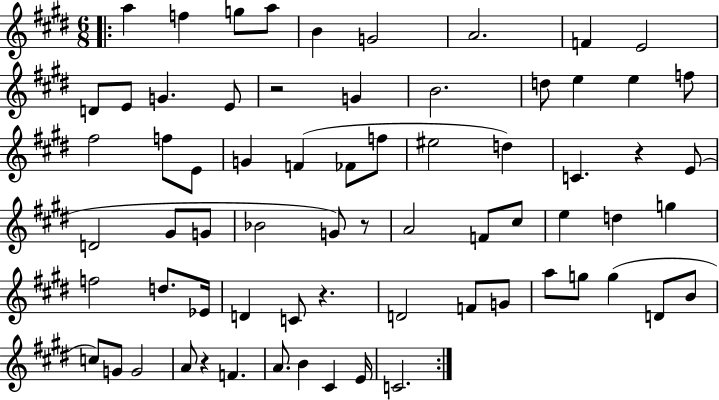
A5/q F5/q G5/e A5/e B4/q G4/h A4/h. F4/q E4/h D4/e E4/e G4/q. E4/e R/h G4/q B4/h. D5/e E5/q E5/q F5/e F#5/h F5/e E4/e G4/q F4/q Fb4/e F5/e E#5/h D5/q C4/q. R/q E4/e D4/h G#4/e G4/e Bb4/h G4/e R/e A4/h F4/e C#5/e E5/q D5/q G5/q F5/h D5/e. Eb4/s D4/q C4/e R/q. D4/h F4/e G4/e A5/e G5/e G5/q D4/e B4/e C5/e G4/e G4/h A4/e R/q F4/q. A4/e. B4/q C#4/q E4/s C4/h.